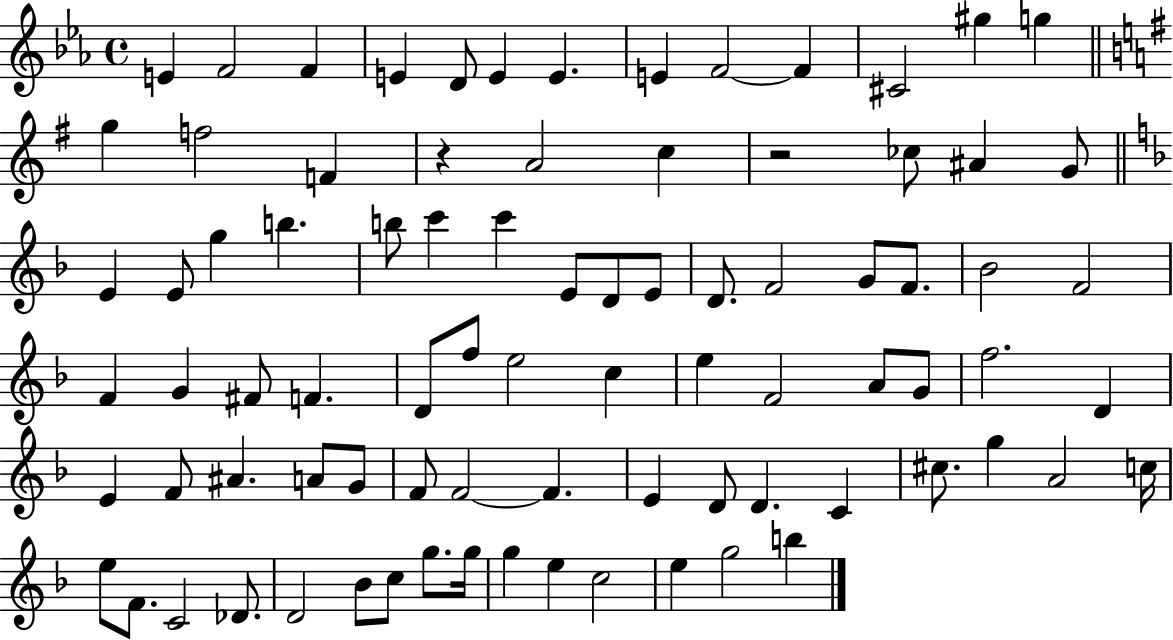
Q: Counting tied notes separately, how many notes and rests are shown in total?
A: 84